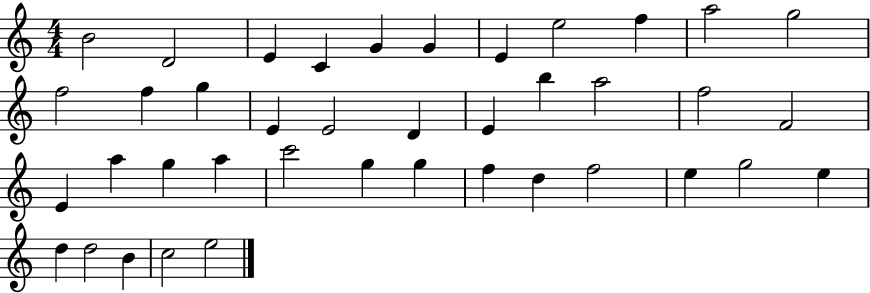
B4/h D4/h E4/q C4/q G4/q G4/q E4/q E5/h F5/q A5/h G5/h F5/h F5/q G5/q E4/q E4/h D4/q E4/q B5/q A5/h F5/h F4/h E4/q A5/q G5/q A5/q C6/h G5/q G5/q F5/q D5/q F5/h E5/q G5/h E5/q D5/q D5/h B4/q C5/h E5/h